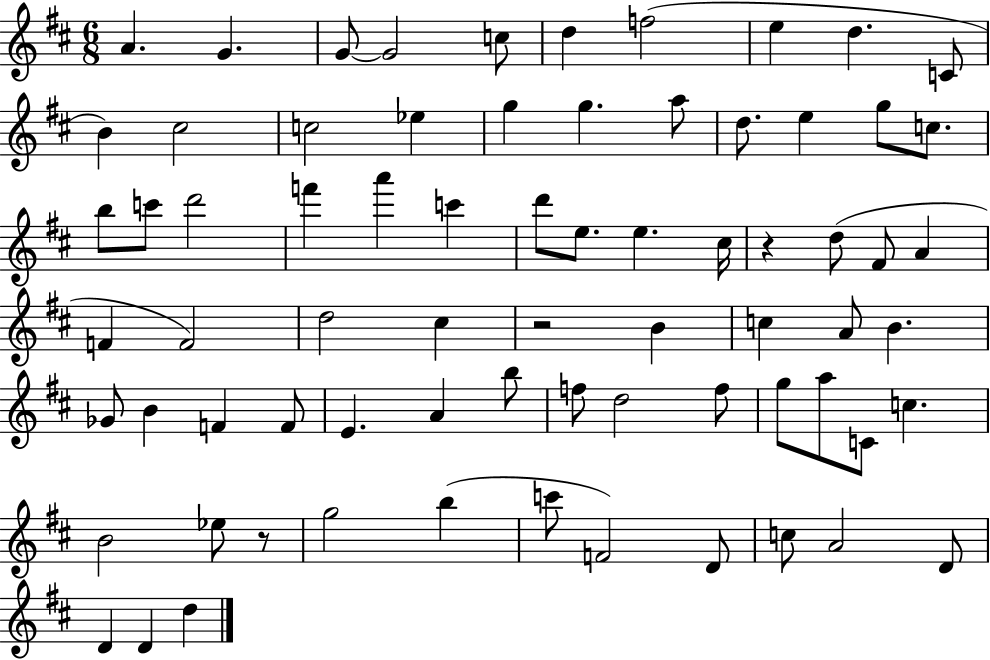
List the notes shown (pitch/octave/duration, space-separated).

A4/q. G4/q. G4/e G4/h C5/e D5/q F5/h E5/q D5/q. C4/e B4/q C#5/h C5/h Eb5/q G5/q G5/q. A5/e D5/e. E5/q G5/e C5/e. B5/e C6/e D6/h F6/q A6/q C6/q D6/e E5/e. E5/q. C#5/s R/q D5/e F#4/e A4/q F4/q F4/h D5/h C#5/q R/h B4/q C5/q A4/e B4/q. Gb4/e B4/q F4/q F4/e E4/q. A4/q B5/e F5/e D5/h F5/e G5/e A5/e C4/e C5/q. B4/h Eb5/e R/e G5/h B5/q C6/e F4/h D4/e C5/e A4/h D4/e D4/q D4/q D5/q